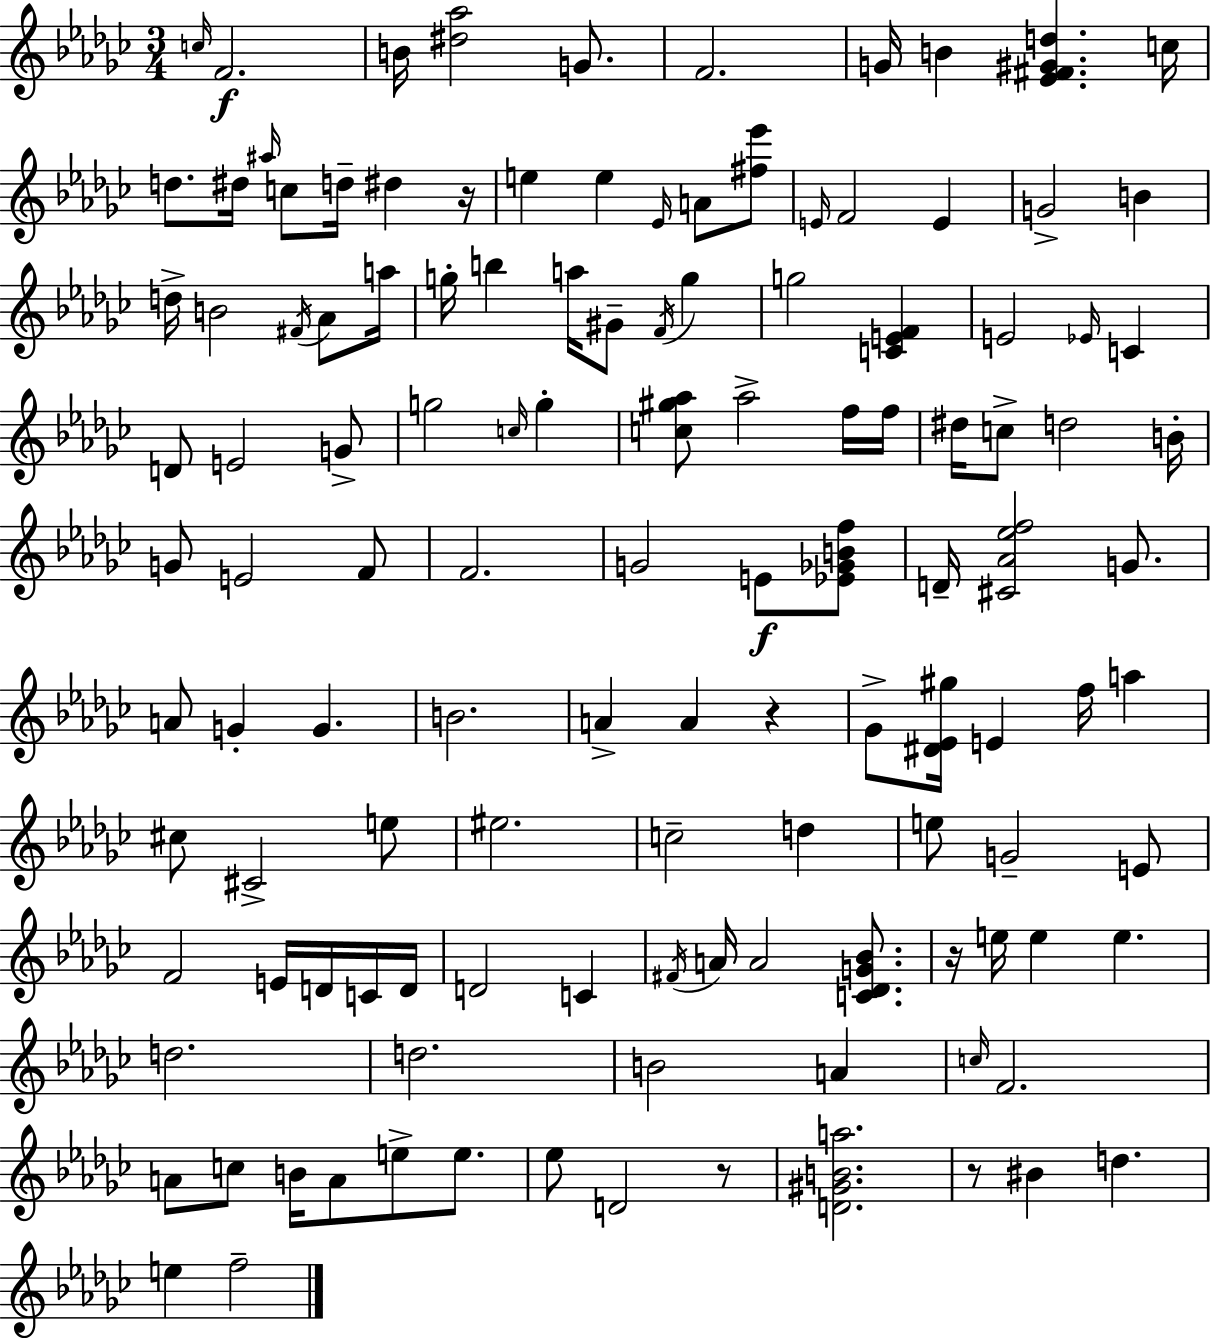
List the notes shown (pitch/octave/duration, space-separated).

{C5/s} F4/h. B4/s [D#5,Ab5]/h G4/e. F4/h. G4/s B4/q [Eb4,F#4,G#4,D5]/q. C5/s D5/e. D#5/s {A#5/s} C5/e D5/s D#5/q R/s E5/q E5/q {Eb4/s} A4/e [F#5,Eb6]/e {E4/s} F4/h E4/q G4/h B4/q D5/s B4/h {F#4/s} Ab4/e A5/s G5/s B5/q A5/s G#4/e {F4/s} G5/q G5/h [C4,E4,F4]/q E4/h {Eb4/s} C4/q D4/e E4/h G4/e G5/h {C5/s} G5/q [C5,G#5,Ab5]/e Ab5/h F5/s F5/s D#5/s C5/e D5/h B4/s G4/e E4/h F4/e F4/h. G4/h E4/e [Eb4,Gb4,B4,F5]/e D4/s [C#4,Ab4,Eb5,F5]/h G4/e. A4/e G4/q G4/q. B4/h. A4/q A4/q R/q Gb4/e [D#4,Eb4,G#5]/s E4/q F5/s A5/q C#5/e C#4/h E5/e E#5/h. C5/h D5/q E5/e G4/h E4/e F4/h E4/s D4/s C4/s D4/s D4/h C4/q {F#4/s} A4/s A4/h [C4,Db4,G4,Bb4]/e. R/s E5/s E5/q E5/q. D5/h. D5/h. B4/h A4/q {C5/s} F4/h. A4/e C5/e B4/s A4/e E5/e E5/e. Eb5/e D4/h R/e [D4,G#4,B4,A5]/h. R/e B#4/q D5/q. E5/q F5/h